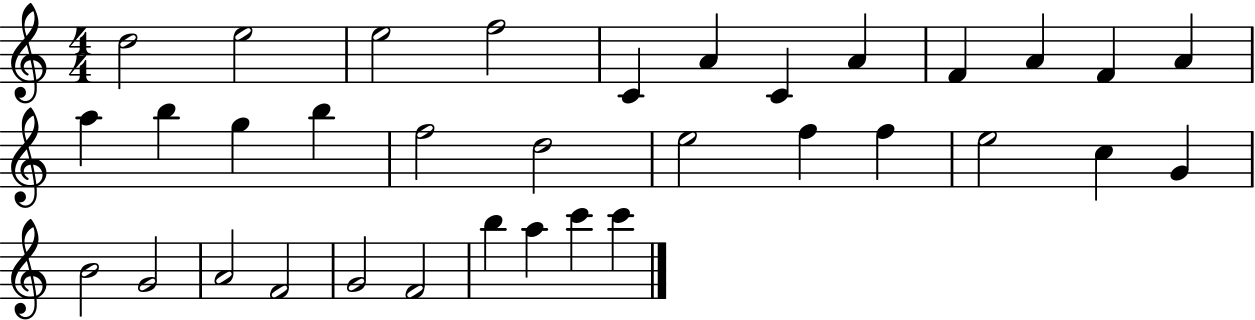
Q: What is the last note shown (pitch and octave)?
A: C6